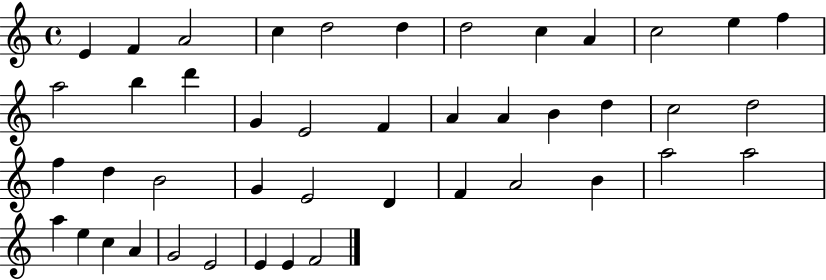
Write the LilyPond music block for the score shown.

{
  \clef treble
  \time 4/4
  \defaultTimeSignature
  \key c \major
  e'4 f'4 a'2 | c''4 d''2 d''4 | d''2 c''4 a'4 | c''2 e''4 f''4 | \break a''2 b''4 d'''4 | g'4 e'2 f'4 | a'4 a'4 b'4 d''4 | c''2 d''2 | \break f''4 d''4 b'2 | g'4 e'2 d'4 | f'4 a'2 b'4 | a''2 a''2 | \break a''4 e''4 c''4 a'4 | g'2 e'2 | e'4 e'4 f'2 | \bar "|."
}